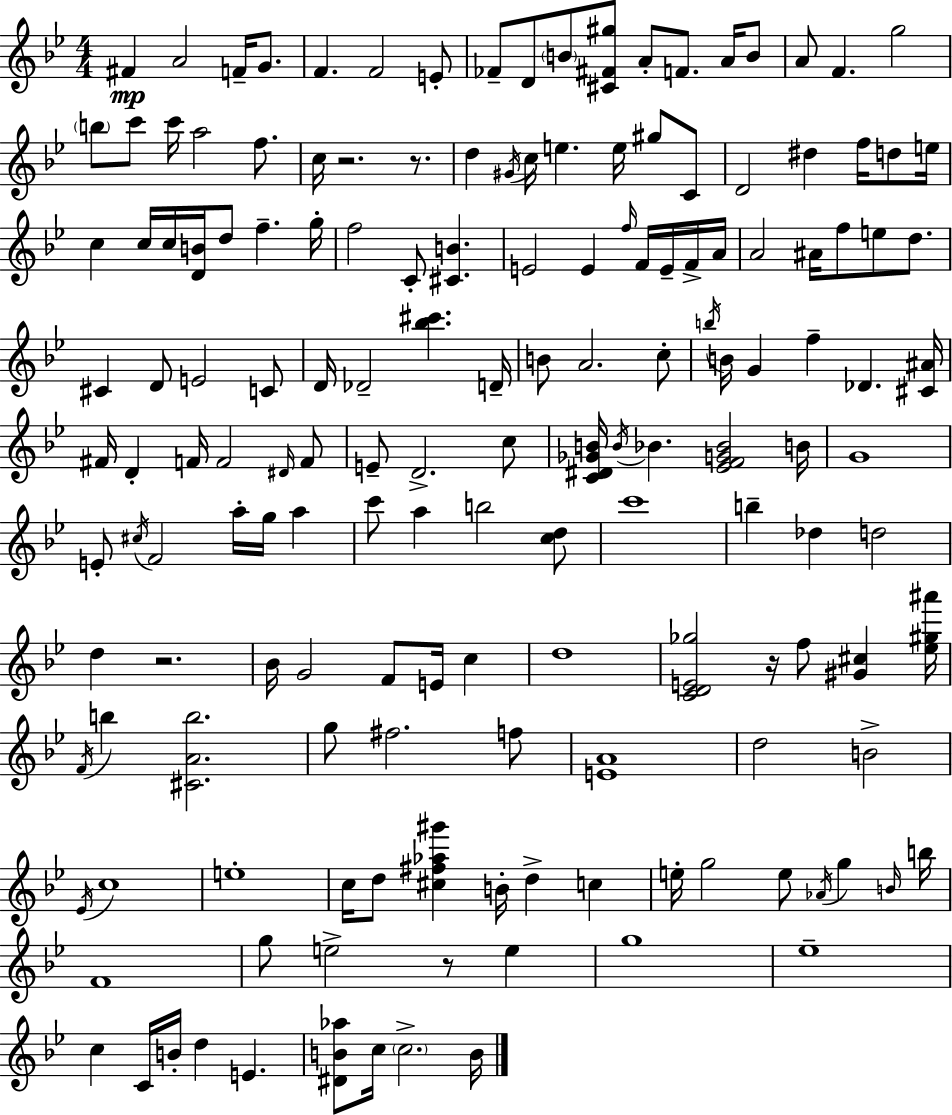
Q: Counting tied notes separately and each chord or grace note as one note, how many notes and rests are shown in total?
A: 160